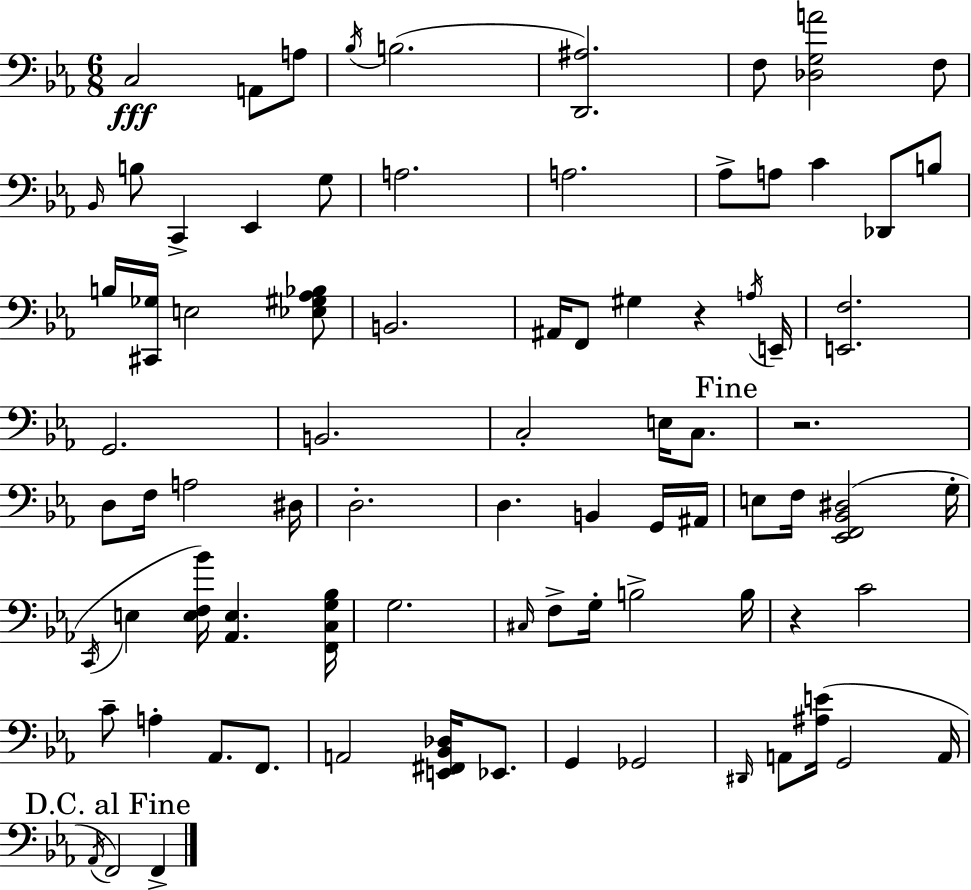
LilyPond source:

{
  \clef bass
  \numericTimeSignature
  \time 6/8
  \key ees \major
  c2\fff a,8 a8 | \acciaccatura { bes16 }( b2. | <d, ais>2.) | f8 <des g a'>2 f8 | \break \grace { bes,16 } b8 c,4-> ees,4 g8 | a2. | a2. | aes8-> a8 c'4 des,8 b8 | \break b16 <cis, ges>16 e2 <ees gis aes bes>8 | b,2. | ais,16 f,8 gis4 r4 \acciaccatura { a16 } e,16-- | <e, f>2. | \break g,2. | b,2. | c2-. e16 c8. | \once \override Score.RehearsalMark.break-visibility = #begin-of-line-invisible \once \override Score.RehearsalMark.self-alignment-X = #RIGHT \mark "Fine" r2. | \break d8 f16 a2 dis16 | d2.-. | d4. b,4 g,16 ais,16 | e8 f16 <ees, f, bes, dis>2( g16-. | \break \acciaccatura { c,16 } e4 <e f bes'>16) <aes, e>4. <f, c g bes>16 | g2. | \grace { cis16 } f8-> g16-. b2-> b16 | r4 c'2 | \break c'8-- a4-. aes,8. f,8. | a,2 <e, fis, bes, des>16 ees,8. | g,4 ges,2 | \grace { dis,16 } a,8 <ais e'>16( g,2 a,16 | \break \acciaccatura { aes,16 } f,2) f,4-> | \once \override Score.RehearsalMark.break-visibility = #begin-of-line-invisible \once \override Score.RehearsalMark.self-alignment-X = #RIGHT \mark "D.C. al Fine" \bar "|."
}